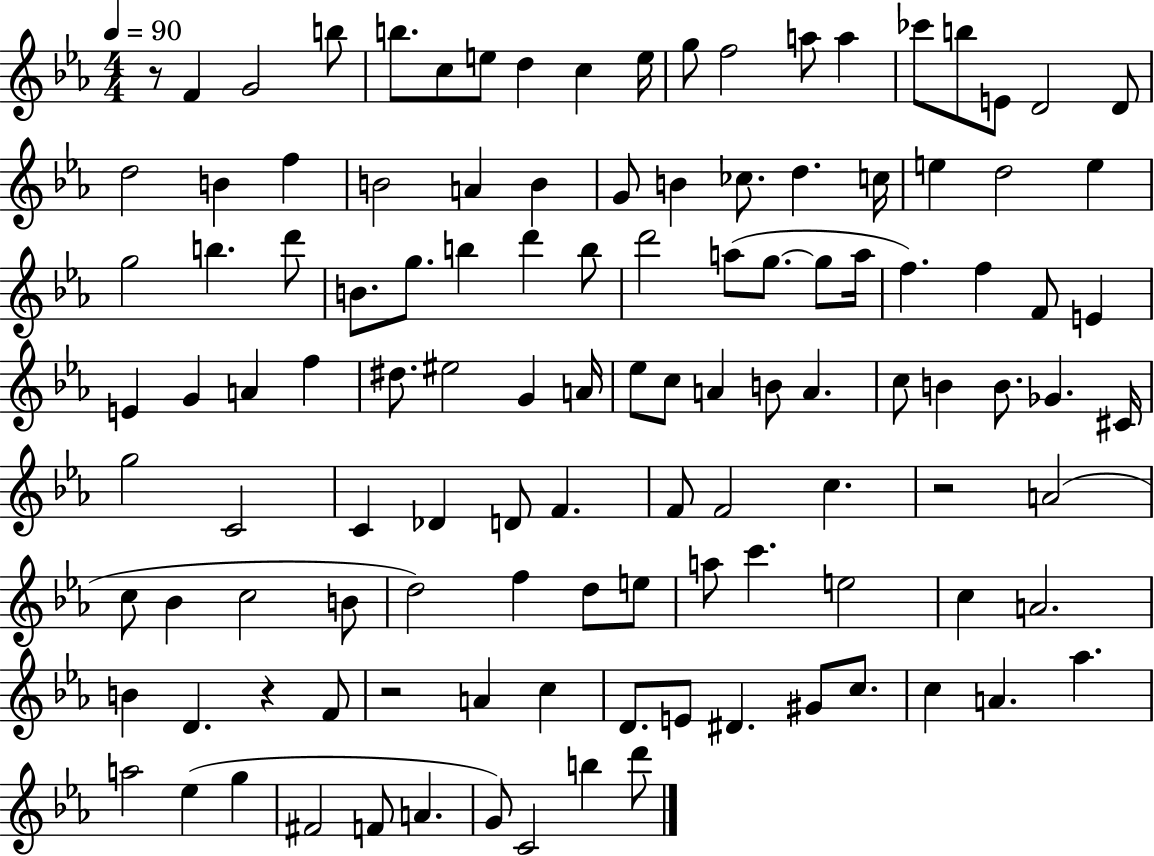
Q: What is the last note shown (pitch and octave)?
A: D6